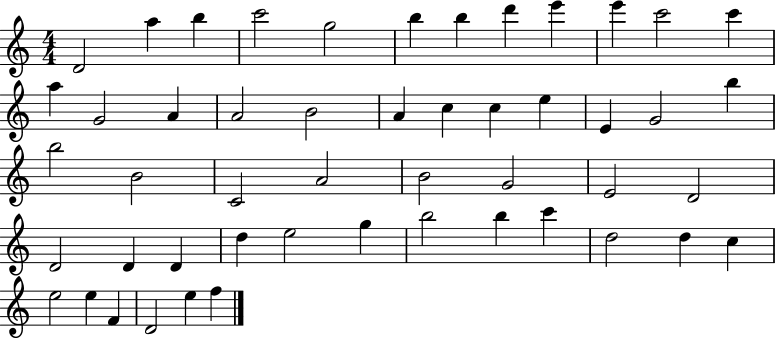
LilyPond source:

{
  \clef treble
  \numericTimeSignature
  \time 4/4
  \key c \major
  d'2 a''4 b''4 | c'''2 g''2 | b''4 b''4 d'''4 e'''4 | e'''4 c'''2 c'''4 | \break a''4 g'2 a'4 | a'2 b'2 | a'4 c''4 c''4 e''4 | e'4 g'2 b''4 | \break b''2 b'2 | c'2 a'2 | b'2 g'2 | e'2 d'2 | \break d'2 d'4 d'4 | d''4 e''2 g''4 | b''2 b''4 c'''4 | d''2 d''4 c''4 | \break e''2 e''4 f'4 | d'2 e''4 f''4 | \bar "|."
}